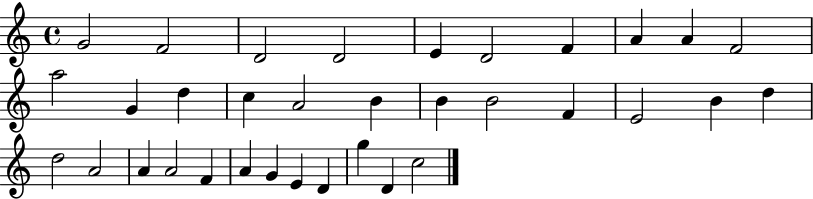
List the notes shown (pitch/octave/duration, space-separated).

G4/h F4/h D4/h D4/h E4/q D4/h F4/q A4/q A4/q F4/h A5/h G4/q D5/q C5/q A4/h B4/q B4/q B4/h F4/q E4/h B4/q D5/q D5/h A4/h A4/q A4/h F4/q A4/q G4/q E4/q D4/q G5/q D4/q C5/h